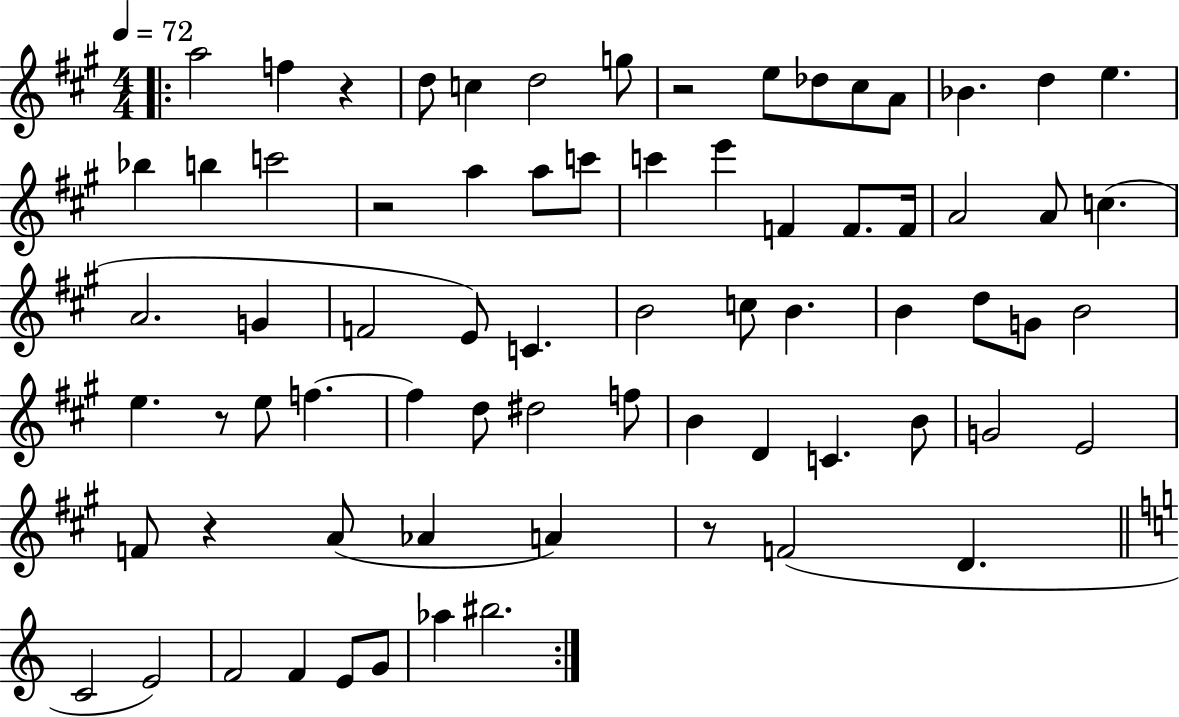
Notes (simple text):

A5/h F5/q R/q D5/e C5/q D5/h G5/e R/h E5/e Db5/e C#5/e A4/e Bb4/q. D5/q E5/q. Bb5/q B5/q C6/h R/h A5/q A5/e C6/e C6/q E6/q F4/q F4/e. F4/s A4/h A4/e C5/q. A4/h. G4/q F4/h E4/e C4/q. B4/h C5/e B4/q. B4/q D5/e G4/e B4/h E5/q. R/e E5/e F5/q. F5/q D5/e D#5/h F5/e B4/q D4/q C4/q. B4/e G4/h E4/h F4/e R/q A4/e Ab4/q A4/q R/e F4/h D4/q. C4/h E4/h F4/h F4/q E4/e G4/e Ab5/q B#5/h.